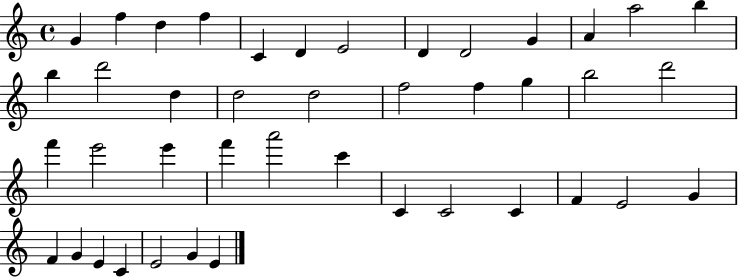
X:1
T:
M:C
L:1/8
K:C
G2 f2 d2 f2 | C2 D2 E4 | D2 D4 G2 | A2 a4 b2 |
b2 d'4 d2 | d4 d4 | f4 f2 g2 | b4 d'4 |
f'2 e'4 e'2 | f'2 a'4 c'2 | C2 C4 C2 | F2 E4 G2 |
F2 G2 E2 C2 | E4 G2 E2 |]